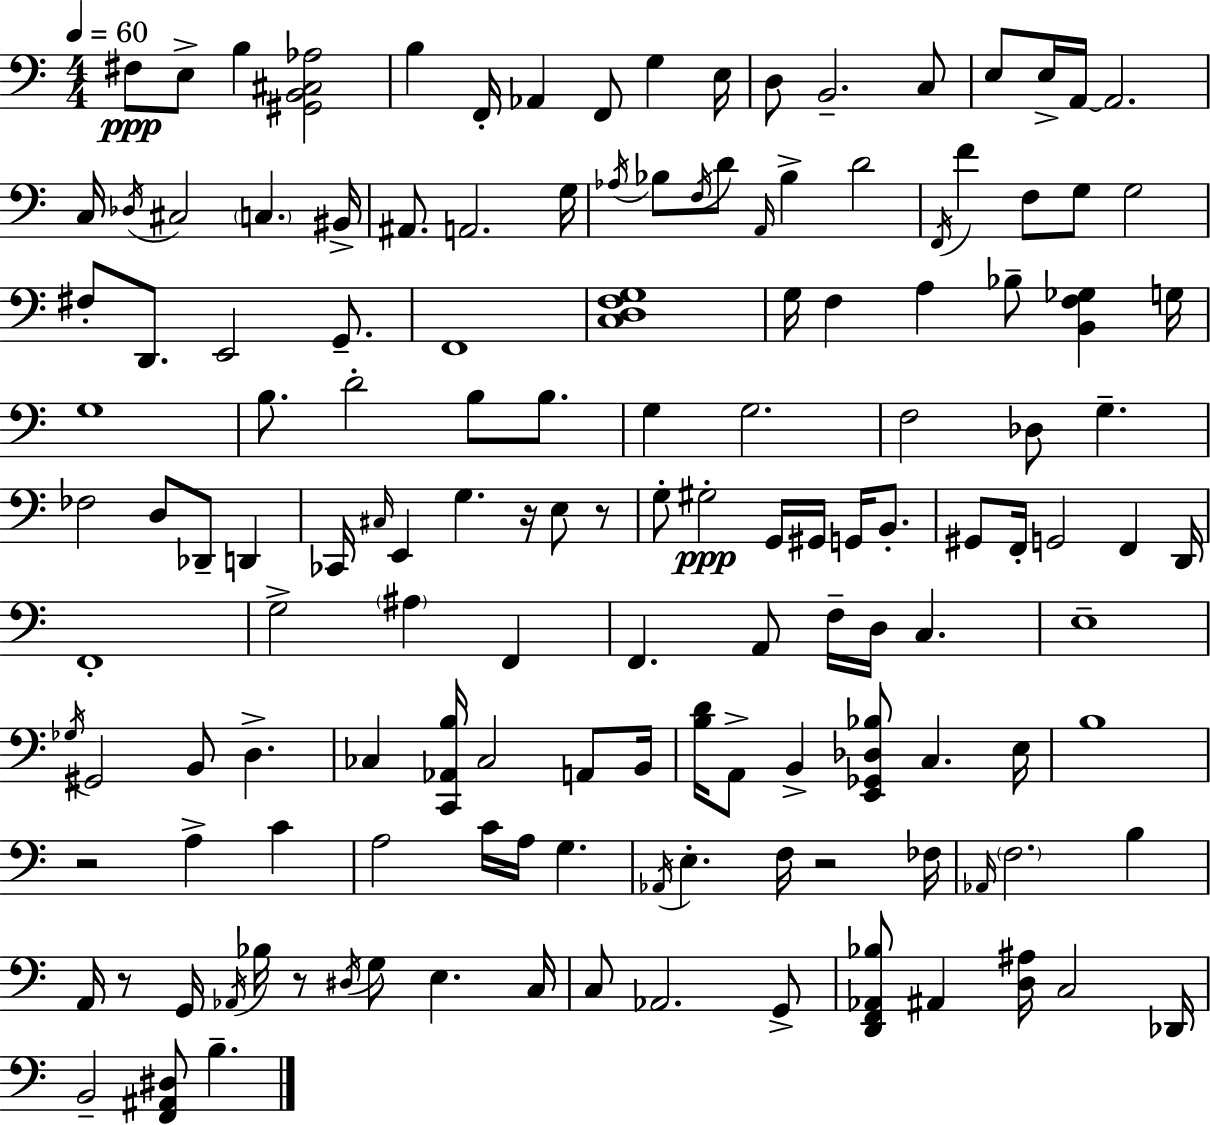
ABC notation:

X:1
T:
M:4/4
L:1/8
Q:1/4=60
K:Am clef=bass
!ppp!^F, !accent!E, B,2 [^G,,B,,^C,_A,]4 | B,2 .F,,/2 _A,,2 F,, G,2 E,/2 | D, !tenuto!B,,6 C, | E, !accent!E,/2 A,,/2- A,,6 |
C,/2 {/_D,/2} ^C,4 =C,3 !accent!^B,,/2 | ^A,,3/2 =A,,6 G,/2 | {/_A,/2} _B, {/F,/2} D {=A,,/2} !accent!_B,2 D4 | {/F,,/2} F2 F, G, G,4 |
.^F, D,,3/2 E,,4 !tenuto!G,,3/2 | F,,8 | [C,D,F,G,]8 | G,/2 F,2 A,2 !tenuto!_B, [=B,,F,_G,]2 =G,/2 |
G,8 | B,3/2 .D4 B, B,3/2 | G,2 G,6 | F,4 _D, !tenuto!G,3 |
_F,4 D, !tenuto!_D,, =D,,2 | _C,,/2 {^C,/2} E,,2 G,3 z/2 E, z | .G, !ppp!.^G,4 =G,,/2 ^G,,/2 =G,,/2 .B,,3/2 | ^G,, .F,,/2 =G,,4 F,,2 D,,/2 |
.F,,8 | !accent!G,4 ^A,2 F,,2 | F,,3 A,, !tenuto!F,/2 D,/2 C,3 | !tenuto!E,8 |
{/_G,/2} ^G,,4 B,, !accent!D,3 | _C,2 [=C,,_A,,B,]/2 _C,4 =A,, B,,/2 | [B,D]/2 !accent!A,, !accent!B,,2 [E,,_G,,_D,_B,] C,3 E,/2 | B,8 |
z4 !accent!A,2 C2 | A,4 C/2 A,/2 G,3 | {/_A,,/2} .E,3 F,/2 z4 _F,/2 | {_A,,/2} F,6 B,2 |
A,,/2 z G,,/2 {/_A,,/2} _B,/2 z {/^D,/2} G, E,3 C,/2 | C, _A,,6 !accent!G,, | [D,,F,,_A,,_B,] ^A,,2 [D,^A,]/2 C,4 _D,,/2 | !tenuto!B,,4 [F,,^A,,^D,] !tenuto!B,3 |]